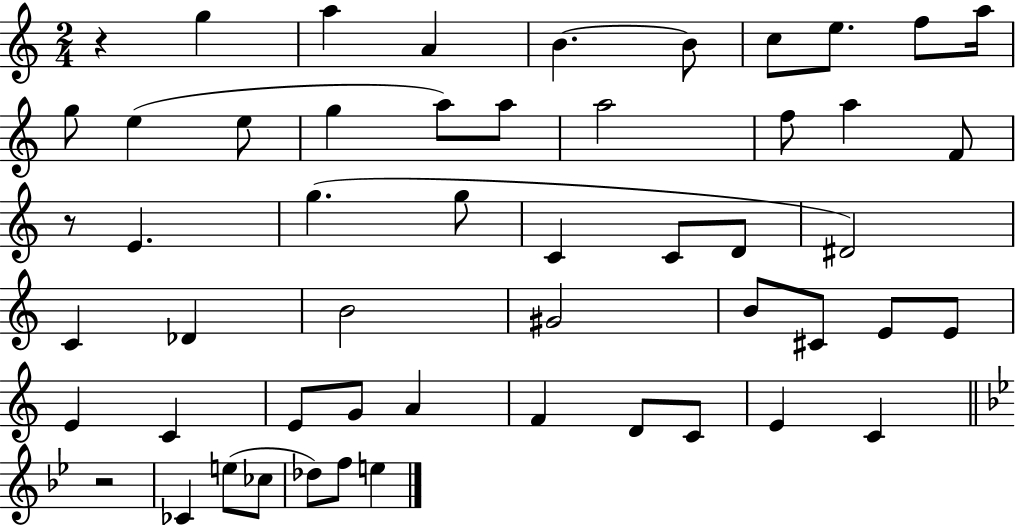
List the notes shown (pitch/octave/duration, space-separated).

R/q G5/q A5/q A4/q B4/q. B4/e C5/e E5/e. F5/e A5/s G5/e E5/q E5/e G5/q A5/e A5/e A5/h F5/e A5/q F4/e R/e E4/q. G5/q. G5/e C4/q C4/e D4/e D#4/h C4/q Db4/q B4/h G#4/h B4/e C#4/e E4/e E4/e E4/q C4/q E4/e G4/e A4/q F4/q D4/e C4/e E4/q C4/q R/h Cb4/q E5/e Cb5/e Db5/e F5/e E5/q